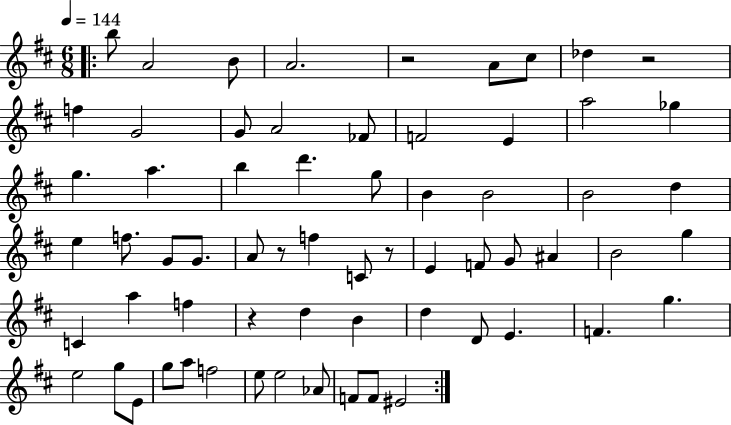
{
  \clef treble
  \numericTimeSignature
  \time 6/8
  \key d \major
  \tempo 4 = 144
  \repeat volta 2 { \bar ".|:" b''8 a'2 b'8 | a'2. | r2 a'8 cis''8 | des''4 r2 | \break f''4 g'2 | g'8 a'2 fes'8 | f'2 e'4 | a''2 ges''4 | \break g''4. a''4. | b''4 d'''4. g''8 | b'4 b'2 | b'2 d''4 | \break e''4 f''8. g'8 g'8. | a'8 r8 f''4 c'8 r8 | e'4 f'8 g'8 ais'4 | b'2 g''4 | \break c'4 a''4 f''4 | r4 d''4 b'4 | d''4 d'8 e'4. | f'4. g''4. | \break e''2 g''8 e'8 | g''8 a''8 f''2 | e''8 e''2 aes'8 | f'8 f'8 eis'2 | \break }
}